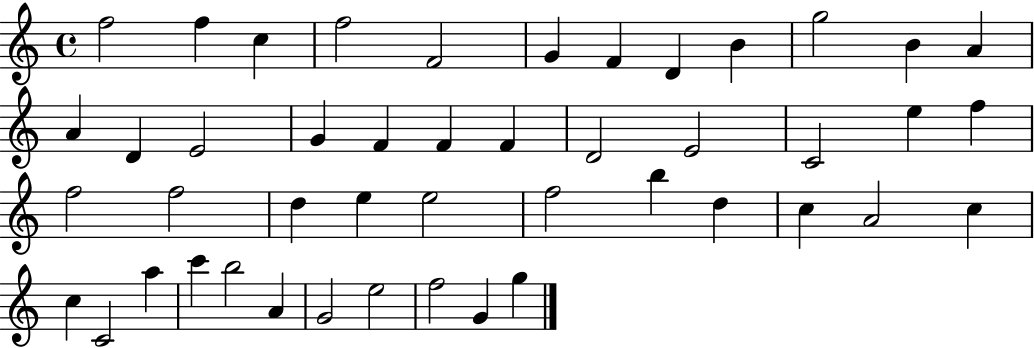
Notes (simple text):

F5/h F5/q C5/q F5/h F4/h G4/q F4/q D4/q B4/q G5/h B4/q A4/q A4/q D4/q E4/h G4/q F4/q F4/q F4/q D4/h E4/h C4/h E5/q F5/q F5/h F5/h D5/q E5/q E5/h F5/h B5/q D5/q C5/q A4/h C5/q C5/q C4/h A5/q C6/q B5/h A4/q G4/h E5/h F5/h G4/q G5/q